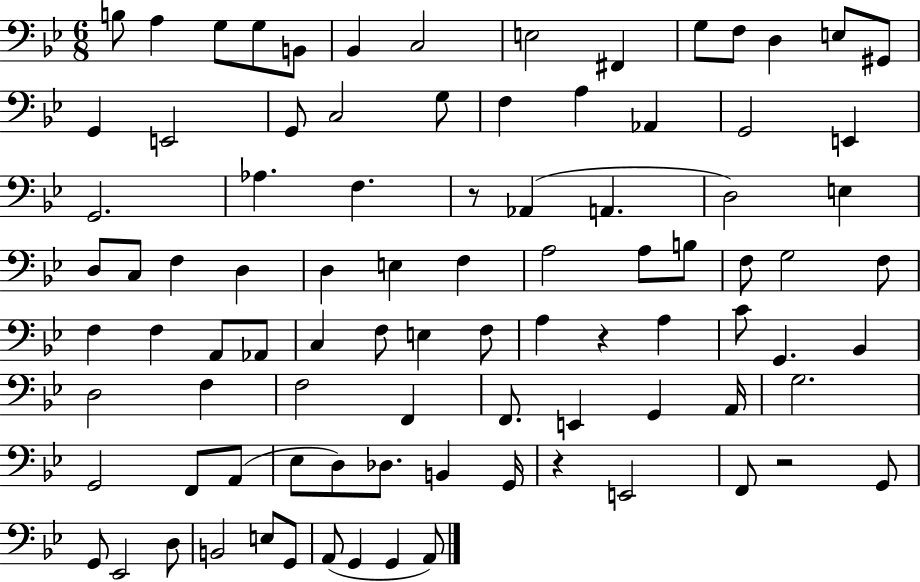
{
  \clef bass
  \numericTimeSignature
  \time 6/8
  \key bes \major
  b8 a4 g8 g8 b,8 | bes,4 c2 | e2 fis,4 | g8 f8 d4 e8 gis,8 | \break g,4 e,2 | g,8 c2 g8 | f4 a4 aes,4 | g,2 e,4 | \break g,2. | aes4. f4. | r8 aes,4( a,4. | d2) e4 | \break d8 c8 f4 d4 | d4 e4 f4 | a2 a8 b8 | f8 g2 f8 | \break f4 f4 a,8 aes,8 | c4 f8 e4 f8 | a4 r4 a4 | c'8 g,4. bes,4 | \break d2 f4 | f2 f,4 | f,8. e,4 g,4 a,16 | g2. | \break g,2 f,8 a,8( | ees8 d8) des8. b,4 g,16 | r4 e,2 | f,8 r2 g,8 | \break g,8 ees,2 d8 | b,2 e8 g,8 | a,8( g,4 g,4 a,8) | \bar "|."
}